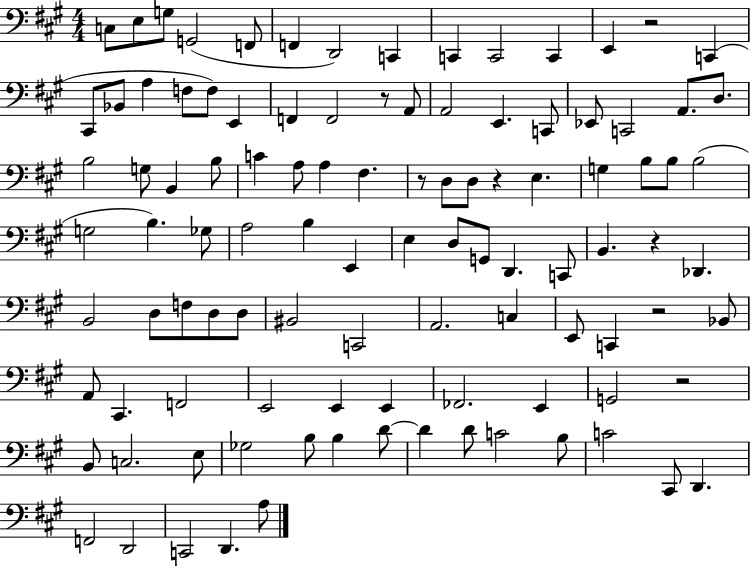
{
  \clef bass
  \numericTimeSignature
  \time 4/4
  \key a \major
  c8 e8 g8 g,2( f,8 | f,4 d,2) c,4 | c,4 c,2 c,4 | e,4 r2 c,4( | \break cis,8 bes,8 a4 f8 f8) e,4 | f,4 f,2 r8 a,8 | a,2 e,4. c,8 | ees,8 c,2 a,8. d8. | \break b2 g8 b,4 b8 | c'4 a8 a4 fis4. | r8 d8 d8 r4 e4. | g4 b8 b8 b2( | \break g2 b4.) ges8 | a2 b4 e,4 | e4 d8 g,8 d,4. c,8 | b,4. r4 des,4. | \break b,2 d8 f8 d8 d8 | bis,2 c,2 | a,2. c4 | e,8 c,4 r2 bes,8 | \break a,8 cis,4. f,2 | e,2 e,4 e,4 | fes,2. e,4 | g,2 r2 | \break b,8 c2. e8 | ges2 b8 b4 d'8~ | d'4 d'8 c'2 b8 | c'2 cis,8 d,4. | \break f,2 d,2 | c,2 d,4. a8 | \bar "|."
}